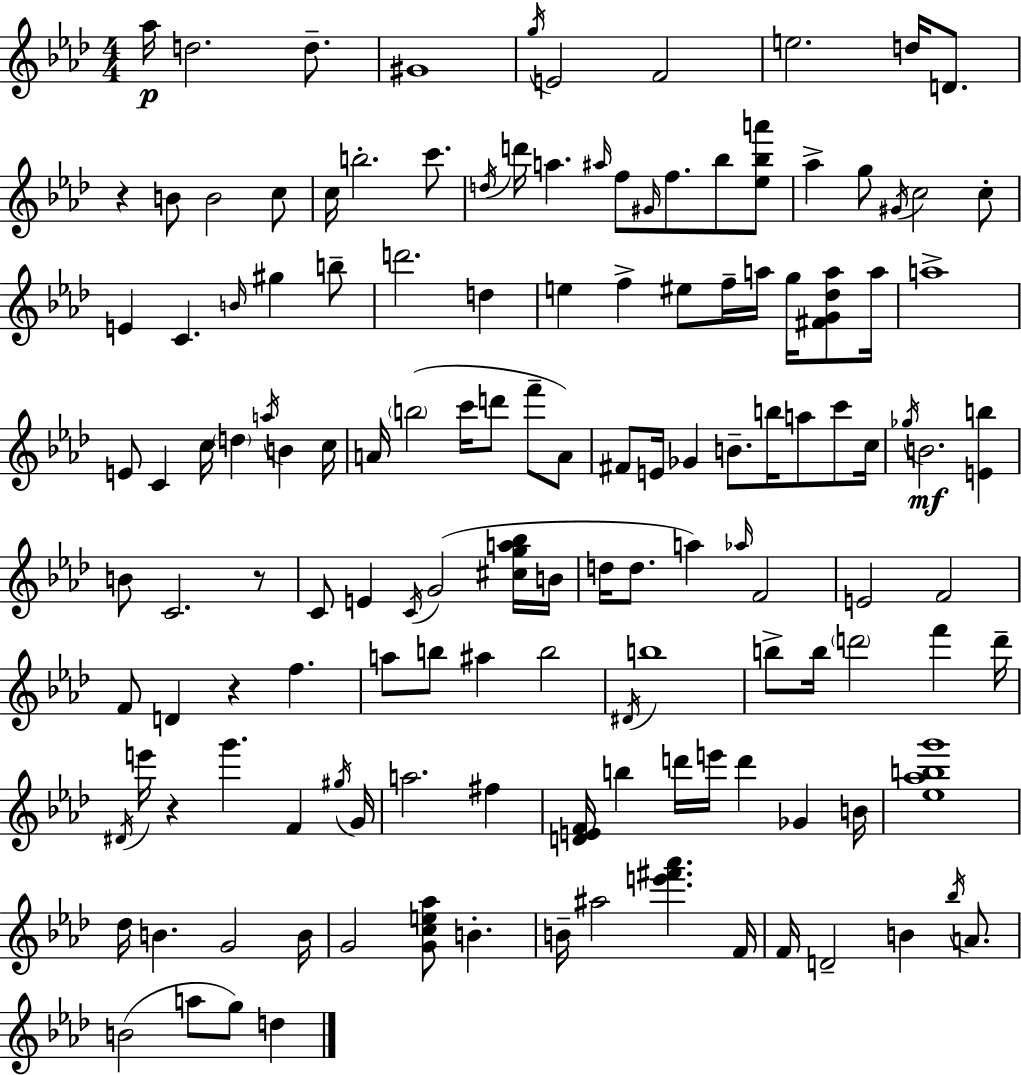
Ab5/s D5/h. D5/e. G#4/w {G5/s} E4/h F4/h E5/h. D5/s D4/e. R/q B4/e B4/h C5/e C5/s B5/h. C6/e. {D5/s} D6/s A5/q. {A#5/s} F5/e {G#4/s} F5/e. Bb5/e [Eb5,Bb5,A6]/e Ab5/q G5/e {G#4/s} C5/h C5/e E4/q C4/q. {B4/s} G#5/q B5/e D6/h. D5/q E5/q F5/q E#5/e F5/s A5/s G5/s [F#4,G4,Db5,A5]/e A5/s A5/w E4/e C4/q C5/s D5/q {A5/s} B4/q C5/s A4/s B5/h C6/s D6/e F6/e A4/e F#4/e E4/s Gb4/q B4/e. B5/s A5/e C6/e C5/s {Gb5/s} B4/h. [E4,B5]/q B4/e C4/h. R/e C4/e E4/q {C4/s} G4/h [C#5,G5,A5,Bb5]/s B4/s D5/s D5/e. A5/q {Ab5/s} F4/h E4/h F4/h F4/e D4/q R/q F5/q. A5/e B5/e A#5/q B5/h {D#4/s} B5/w B5/e B5/s D6/h F6/q D6/s {D#4/s} E6/s R/q G6/q. F4/q {G#5/s} G4/s A5/h. F#5/q [D4,E4,F4]/s B5/q D6/s E6/s D6/q Gb4/q B4/s [Eb5,Ab5,B5,G6]/w Db5/s B4/q. G4/h B4/s G4/h [G4,C5,E5,Ab5]/e B4/q. B4/s A#5/h [E6,F#6,Ab6]/q. F4/s F4/s D4/h B4/q {Bb5/s} A4/e. B4/h A5/e G5/e D5/q